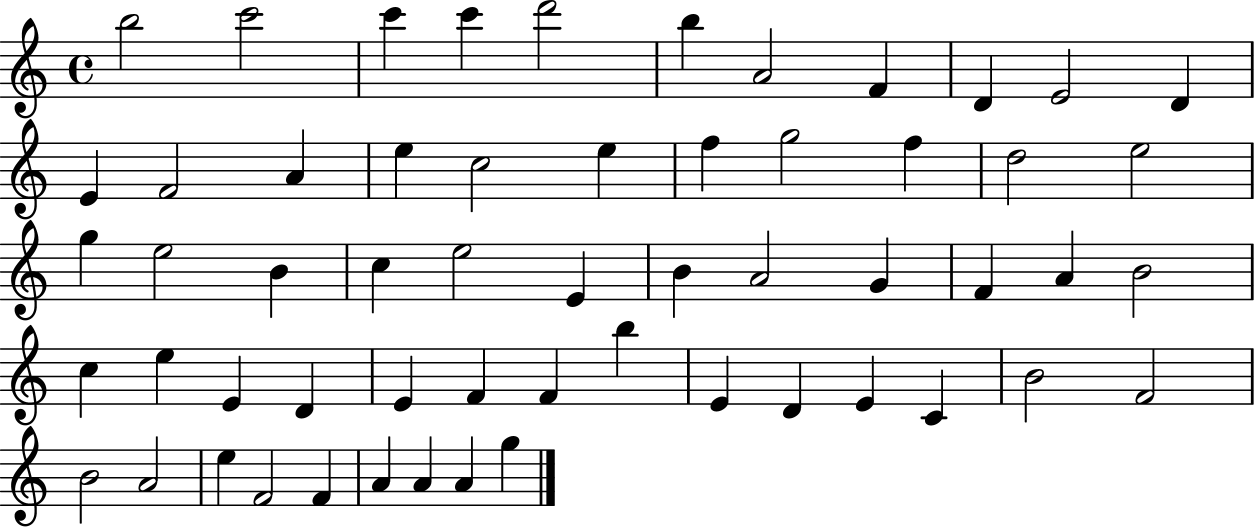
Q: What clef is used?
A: treble